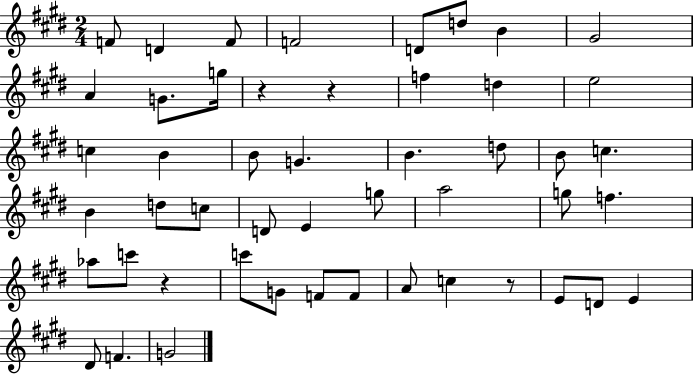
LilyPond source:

{
  \clef treble
  \numericTimeSignature
  \time 2/4
  \key e \major
  f'8 d'4 f'8 | f'2 | d'8 d''8 b'4 | gis'2 | \break a'4 g'8. g''16 | r4 r4 | f''4 d''4 | e''2 | \break c''4 b'4 | b'8 g'4. | b'4. d''8 | b'8 c''4. | \break b'4 d''8 c''8 | d'8 e'4 g''8 | a''2 | g''8 f''4. | \break aes''8 c'''8 r4 | c'''8 g'8 f'8 f'8 | a'8 c''4 r8 | e'8 d'8 e'4 | \break dis'8 f'4. | g'2 | \bar "|."
}